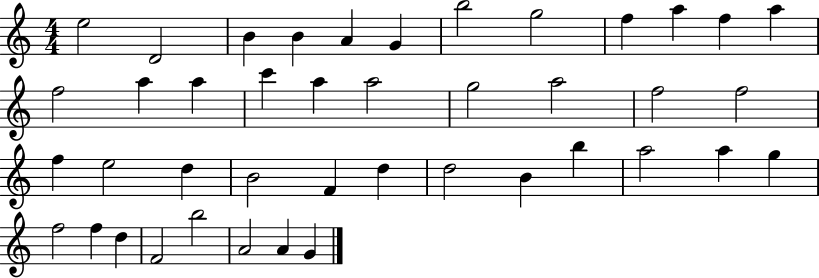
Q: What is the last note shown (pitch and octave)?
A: G4